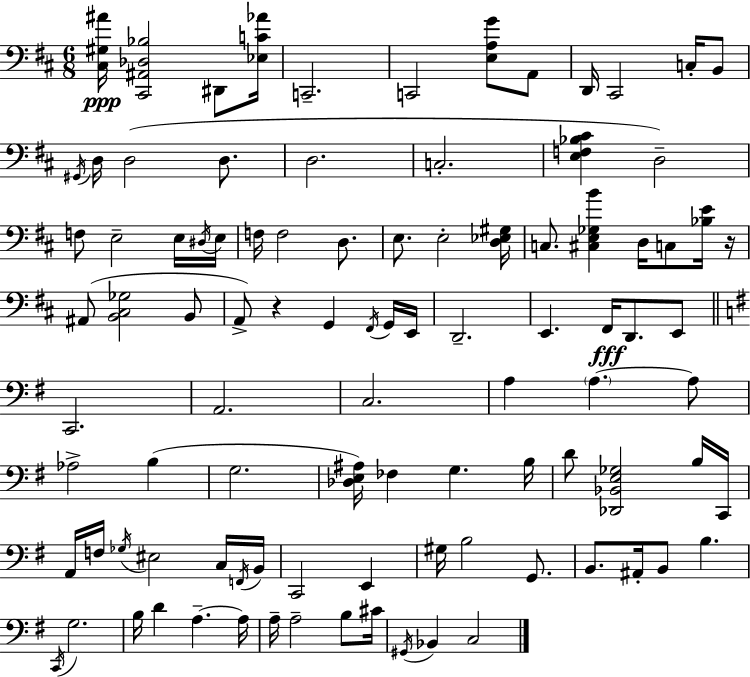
[C#3,G#3,A#4]/s [C#2,A#2,Db3,Bb3]/h D#2/e [Eb3,C4,Ab4]/s C2/h. C2/h [E3,A3,G4]/e A2/e D2/s C#2/h C3/s B2/e {G#2/s} D3/s D3/h D3/e. D3/h. C3/h. [E3,F3,Bb3,C#4]/q D3/h F3/e E3/h E3/s {D#3/s} E3/s F3/s F3/h D3/e. E3/e. E3/h [D3,Eb3,G#3]/s C3/e. [C#3,E3,Gb3,B4]/q D3/s C3/e [Bb3,E4]/s R/s A#2/e [B2,C#3,Gb3]/h B2/e A2/e R/q G2/q {F#2/s} G2/s E2/s D2/h. E2/q. F#2/s D2/e. E2/e C2/h. A2/h. C3/h. A3/q A3/q. A3/e Ab3/h B3/q G3/h. [Db3,E3,A#3]/s Fb3/q G3/q. B3/s D4/e [Db2,Bb2,E3,Gb3]/h B3/s C2/s A2/s F3/s {Gb3/s} E#3/h C3/s {F2/s} B2/s C2/h E2/q G#3/s B3/h G2/e. B2/e. A#2/s B2/e B3/q. {C2/s} G3/h. B3/s D4/q A3/q. A3/s A3/s A3/h B3/e C#4/s {G#2/s} Bb2/q C3/h